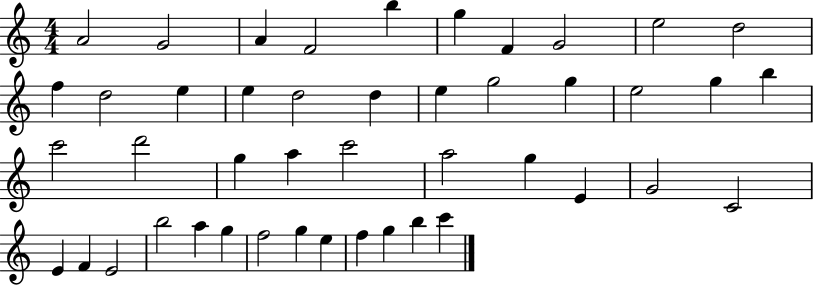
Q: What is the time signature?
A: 4/4